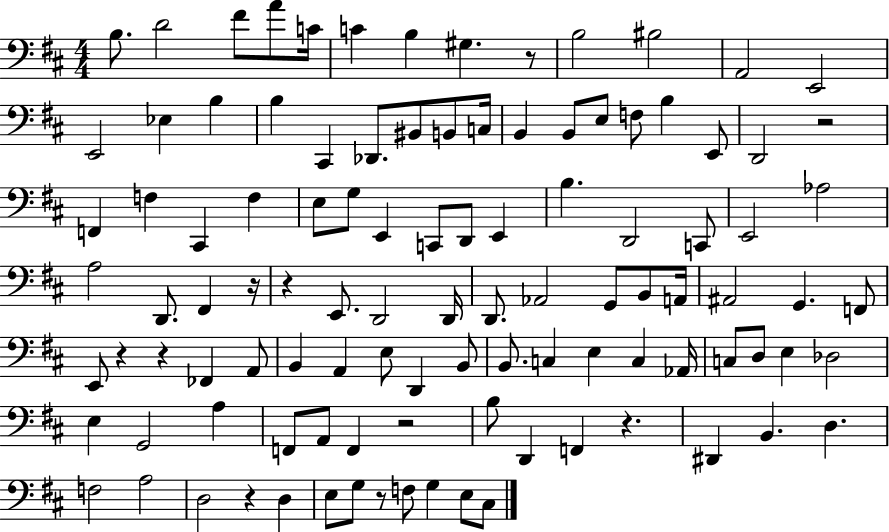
X:1
T:
M:4/4
L:1/8
K:D clef=bass
B,3/2 D4 F A =C/2 | =C2 B,2 ^G,3 z | B,4 ^B,4 | A,,4 E,,4 |
E,,4 _E,2 B,2 | B,2 C,,2 _D,,3/2 ^B,, =B,, =C,/2 | B,,2 B,, E, =F, B,2 E,, | D,,4 z4 |
=F,,2 =F,2 C,,2 =F,2 | E, G, E,,2 =C,, D,, E,,2 | B,3 D,,4 =C,, | E,,4 _A,4 |
A,4 D,,3/2 F,,2 z/2 | z2 E,,3/2 D,,4 D,,/2 | D,,3/2 _A,,4 G,, B,, =A,,/2 | ^A,,4 G,,3 =F,, |
E,, z2 z2 _F,,2 A,, | B,,2 A,,2 E, D,,2 B,, | B,,3/2 =C,2 E,2 =C,2 _A,,/2 | =C, D, E,2 _D,4 |
E,2 G,,4 A,2 | =F,, A,, =F,,2 z4 | B, D,,2 =F,,2 z3 | ^D,,2 B,,3 =D,3 |
=F,4 A,4 | D,4 z2 D,2 | E, G, z =F, G,2 E, C, |]